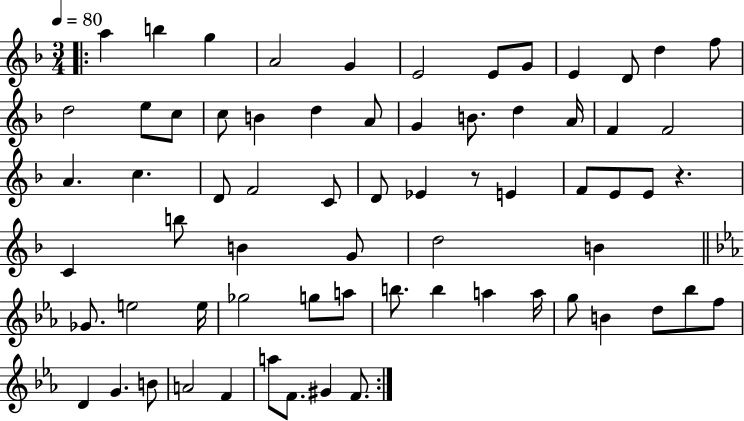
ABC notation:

X:1
T:
M:3/4
L:1/8
Q:1/4=80
K:F
|: a2 =b2 g2 | A4 G2 | E4 E G | E2 D d2 f |
d4 e c | c =B2 d2 A | G2 =B3/2 d2 A/2 | F2 F4 |
A3 c3 | D F4 C | D _E2 z =E2 | F E E z3 |
C2 =b =B2 G | d4 =B2 ||
K:Eb
_G3/2 =e4 =e/2 | _g4 =g =a | =b3/2 =b2 =a2 =a/2 | g =B2 d _b f |
D2 G3 =B | =A4 F2 | =a F3/2 ^G2 F3/2 :|